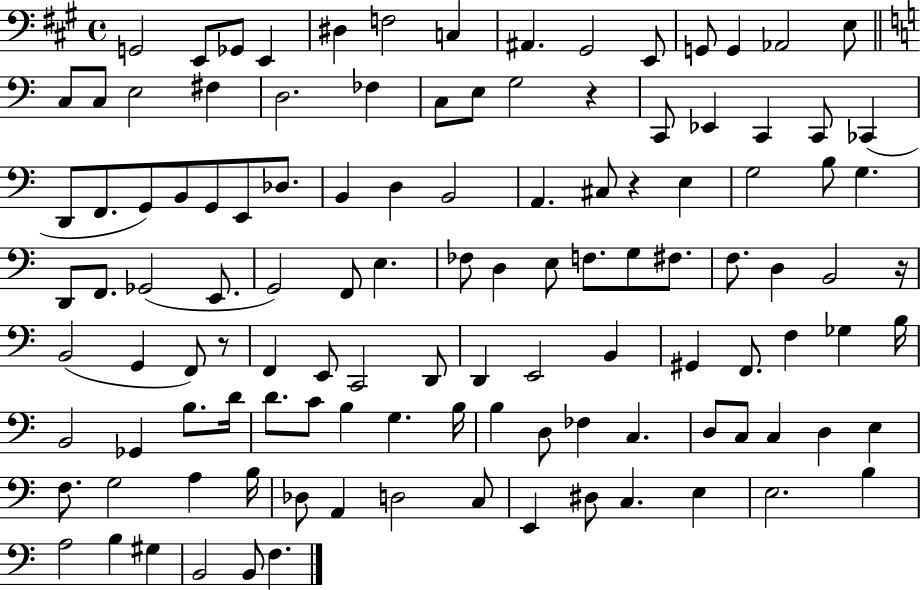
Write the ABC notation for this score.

X:1
T:
M:C
L:1/8
K:A clef=bass
=G,,4 E,, _G,, E,,2 | ^D,2 =F,4 =C,2 | ^A,,3 G,,4 E,, | =G,, =G,,2 _A,,4 E, ||
K:C clef=bass
C, C, E,4 ^F,2 | D,6 _F,2 | C, E, G,4 z2 | C,, _E,,2 C,,2 C,, (_C,,2 |
D,, F,,3/2 G,,) B,, G,, E,, _D,3/2 | B,,2 D,2 B,,4 | A,,3 ^C, z2 E,2 | G,4 B, G,3 |
D,, F,,3/2 (_G,,4 E,,3/2 | G,,4) F,, E,3 | _F, D,2 E, =F,3/2 G, ^F,3/2 | F,3/2 D,2 B,,4 z/2 |
(B,,4 G,,2 F,,) z | F,,2 E,, C,,4 D,, | D,,2 E,,4 B,,2 | ^G,,2 F,,3/2 F,2 _G,2 B,/2 |
B,,4 _G,,2 B,3/2 D/2 | D3/2 C B,2 G,3 B,/2 | B,2 D, _F,2 C,3 | D, C, C,2 D,2 E,2 |
F,3/2 G,4 A,2 B,/2 | _D, A,,2 =D,4 C, | E,,2 ^D, C,3 E,2 | E,6 B,2 |
A,4 B,2 ^G,2 | B,,4 B,, F,3 |]